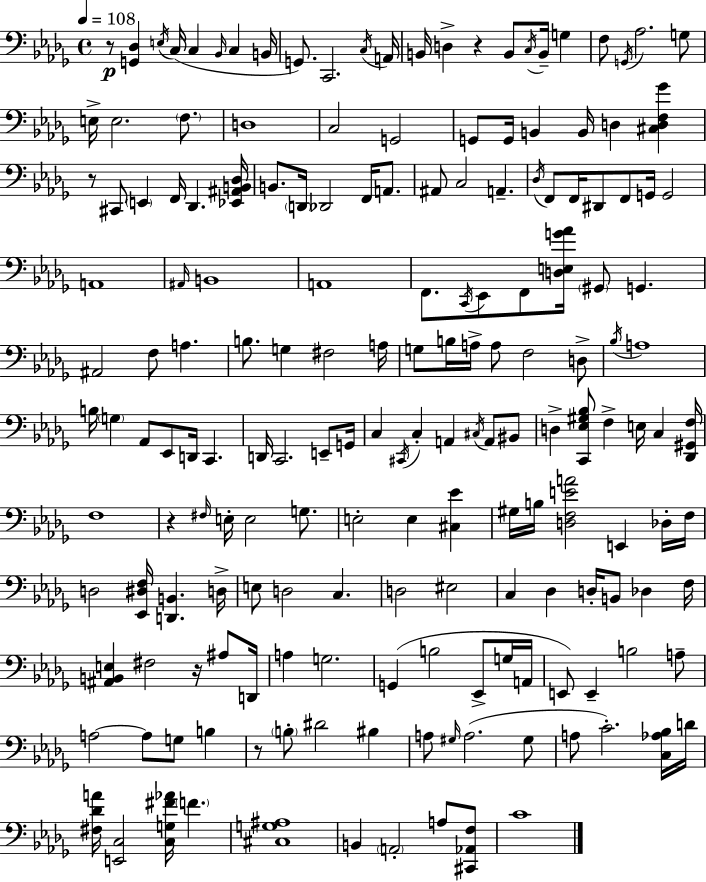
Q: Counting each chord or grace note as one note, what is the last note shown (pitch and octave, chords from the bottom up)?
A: C4